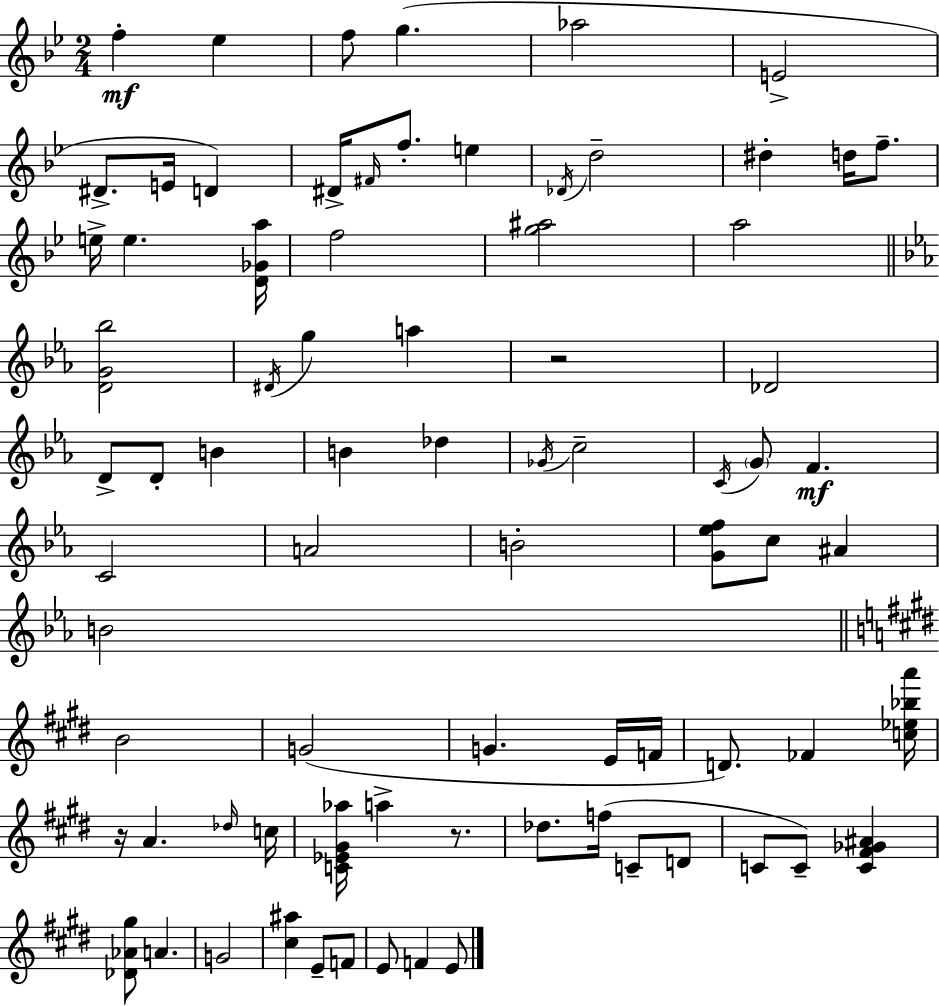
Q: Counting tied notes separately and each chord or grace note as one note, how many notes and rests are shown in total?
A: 78